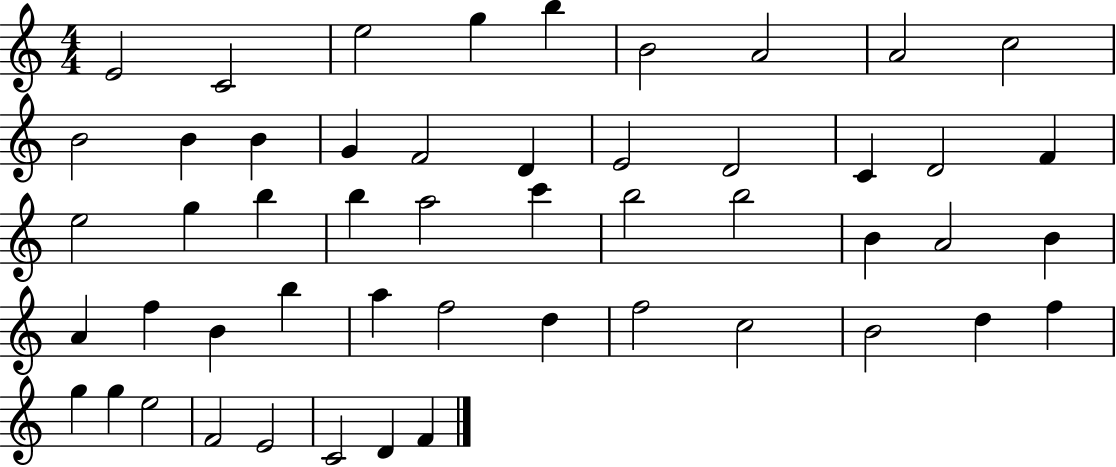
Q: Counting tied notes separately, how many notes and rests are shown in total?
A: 51